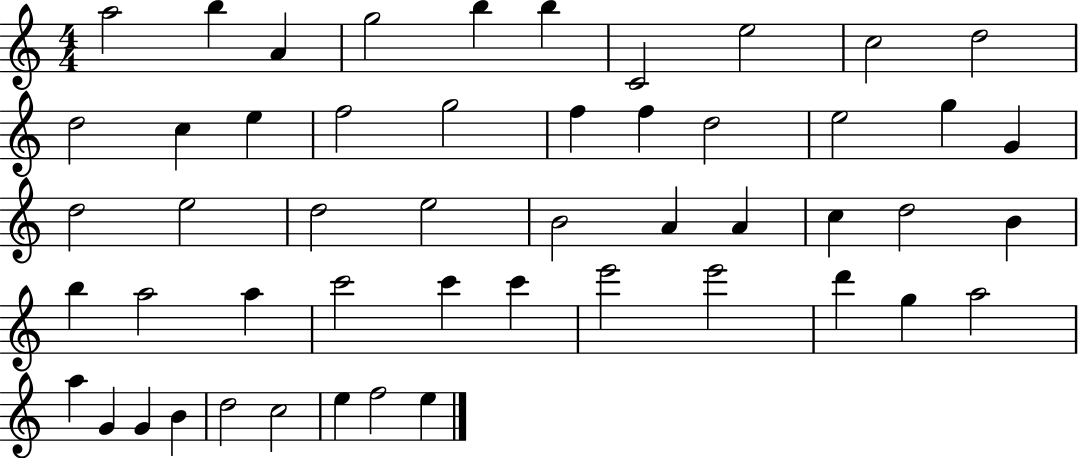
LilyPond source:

{
  \clef treble
  \numericTimeSignature
  \time 4/4
  \key c \major
  a''2 b''4 a'4 | g''2 b''4 b''4 | c'2 e''2 | c''2 d''2 | \break d''2 c''4 e''4 | f''2 g''2 | f''4 f''4 d''2 | e''2 g''4 g'4 | \break d''2 e''2 | d''2 e''2 | b'2 a'4 a'4 | c''4 d''2 b'4 | \break b''4 a''2 a''4 | c'''2 c'''4 c'''4 | e'''2 e'''2 | d'''4 g''4 a''2 | \break a''4 g'4 g'4 b'4 | d''2 c''2 | e''4 f''2 e''4 | \bar "|."
}